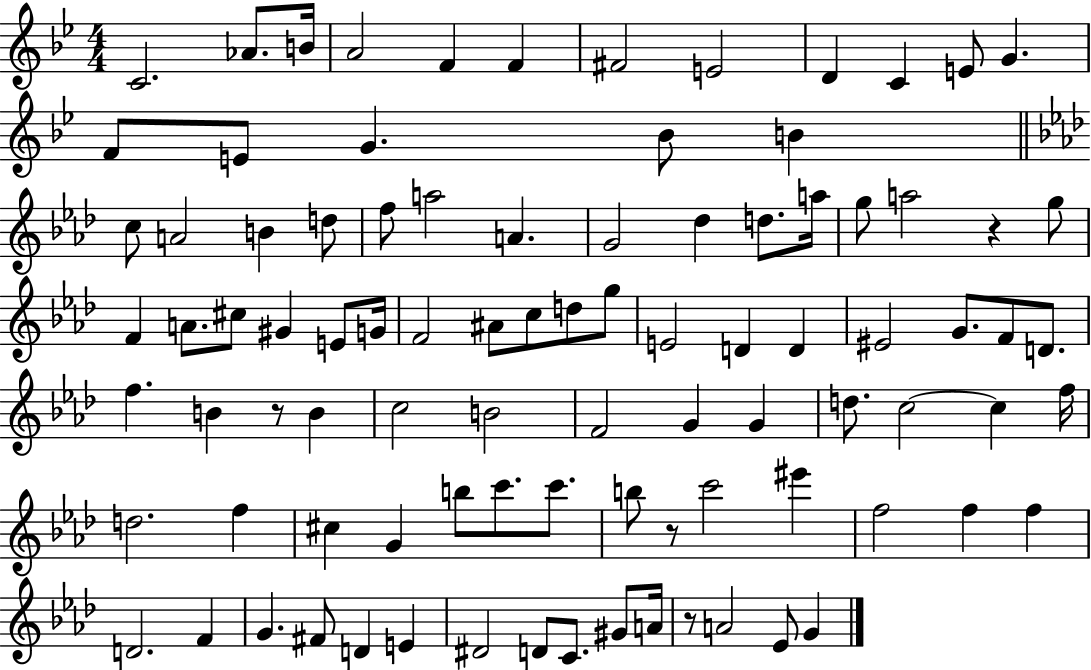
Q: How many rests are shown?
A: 4